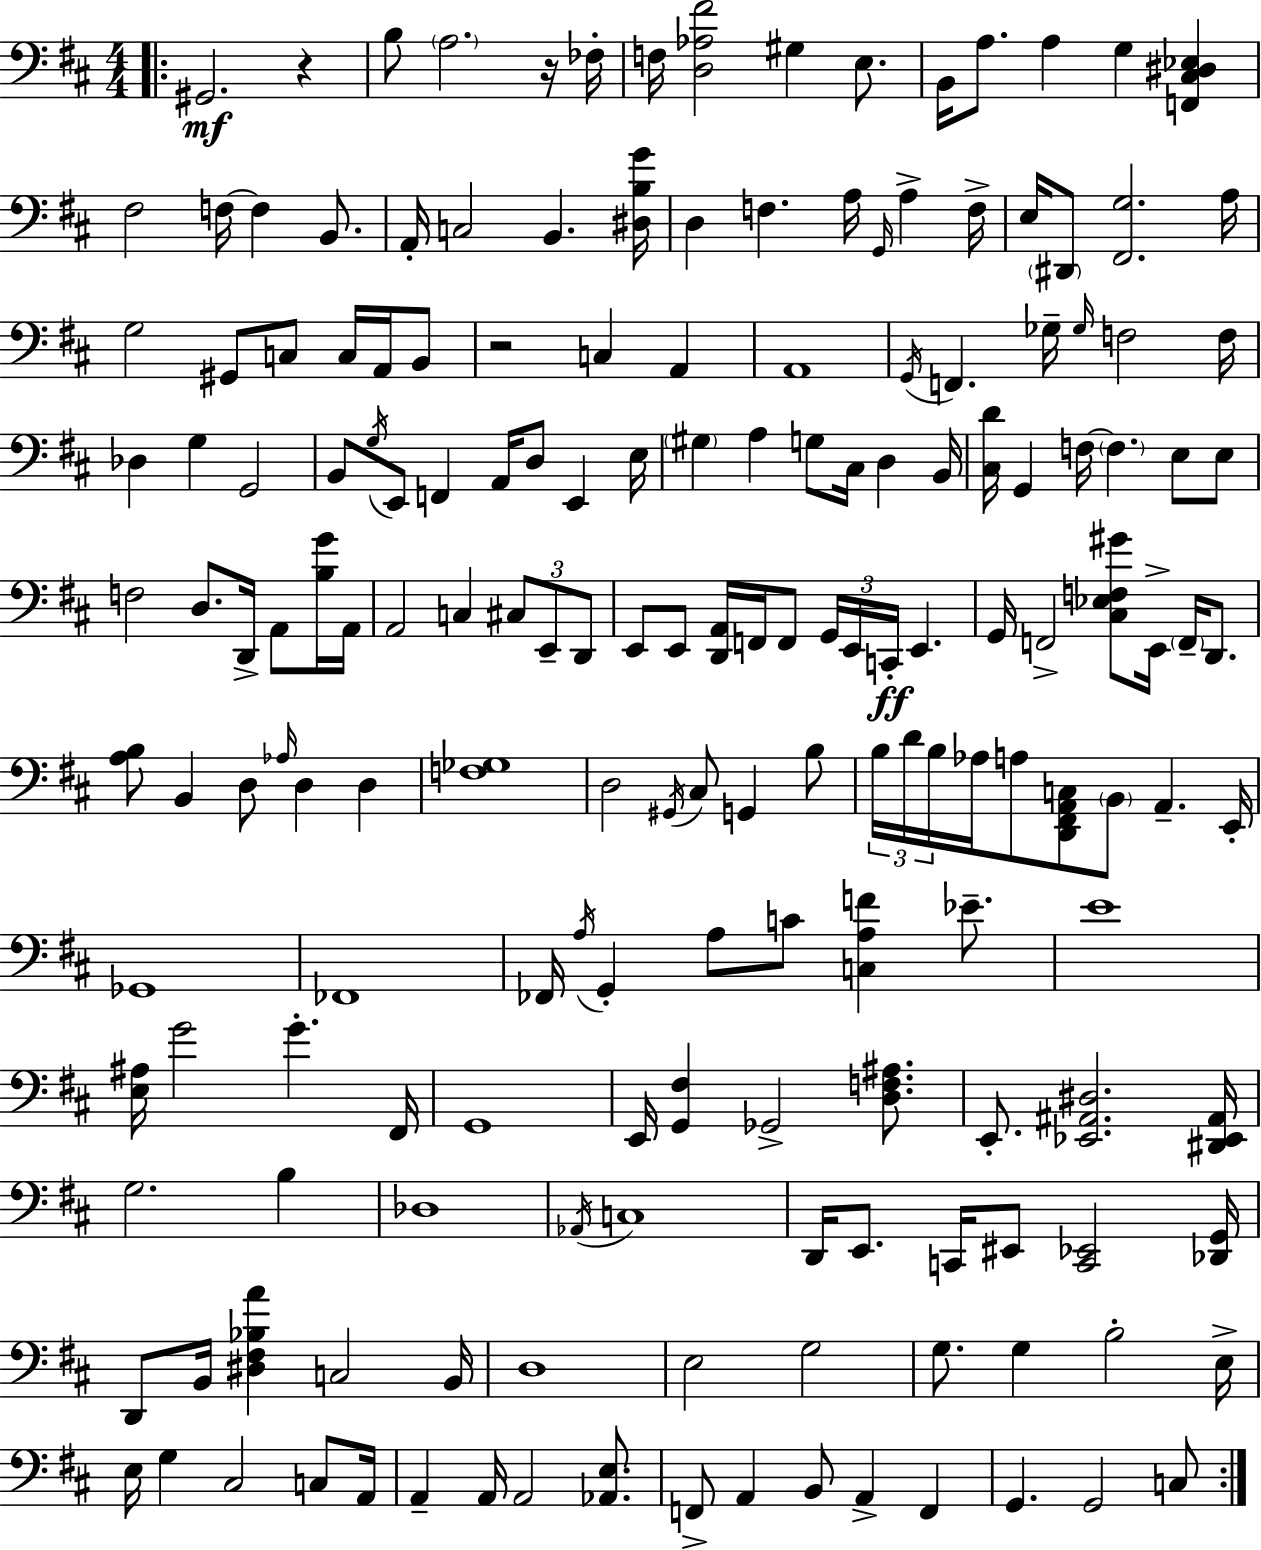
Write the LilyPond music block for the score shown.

{
  \clef bass
  \numericTimeSignature
  \time 4/4
  \key d \major
  \repeat volta 2 { \bar ".|:" gis,2.\mf r4 | b8 \parenthesize a2. r16 fes16-. | f16 <d aes fis'>2 gis4 e8. | b,16 a8. a4 g4 <f, cis dis ees>4 | \break fis2 f16~ f4 b,8. | a,16-. c2 b,4. <dis b g'>16 | d4 f4. a16 \grace { g,16 } a4-> f16-> | e16 \parenthesize dis,8 <fis, g>2. a16 | \break g2 gis,8 c8 c16 a,16 b,8 | r2 c4 a,4 | a,1 | \acciaccatura { g,16 } f,4. ges16-- \grace { ges16 } f2 f16 | \break des4 g4 g,2 | b,8 \acciaccatura { g16 } e,8 f,4 a,16 d8 e,4 e16 | \parenthesize gis4 a4 g8 cis16 d4 b,16 | <cis d'>16 g,4 f16~ \parenthesize f4. e8 e8 | \break f2 d8. d,16-> a,8 <b g'>16 a,16 | a,2 c4 \tuplet 3/2 { cis8 e,8-- d,8 } | e,8 e,8 <d, a,>16 f,16 f,8 \tuplet 3/2 { g,16 e,16 c,16-.\ff } e,4. | g,16 f,2-> <cis ees f gis'>8 e,16-> \parenthesize f,16-- d,8. | \break <a b>8 b,4 d8 \grace { aes16 } d4 d4 | <f ges>1 | d2 \acciaccatura { gis,16 } cis8 g,4 b8 | \tuplet 3/2 { b16 d'16 b16 } aes16 a8 <d, fis, a, c>8 \parenthesize b,8 a,4.-- e,16-. | \break ges,1 | fes,1 | fes,16 \acciaccatura { a16 } g,4-. a8 c'8 <c a f'>4 ees'8.-- | e'1 | \break <e ais>16 g'2 g'4.-. fis,16 | g,1 | e,16 <g, fis>4 ges,2-> <d f ais>8. | e,8.-. <ees, ais, dis>2. <dis, ees, ais,>16 | \break g2. b4 | des1 | \acciaccatura { aes,16 } c1 | d,16 e,8. c,16 eis,8 <c, ees,>2 <des, g,>16 | \break d,8 b,16 <dis fis bes a'>4 c2 b,16 | d1 | e2 g2 | g8. g4 b2-. e16-> | \break e16 g4 cis2 c8 a,16 | a,4-- a,16 a,2 <aes, e>8. | f,8-> a,4 b,8 a,4-> f,4 | g,4. g,2 c8 | \break }
}